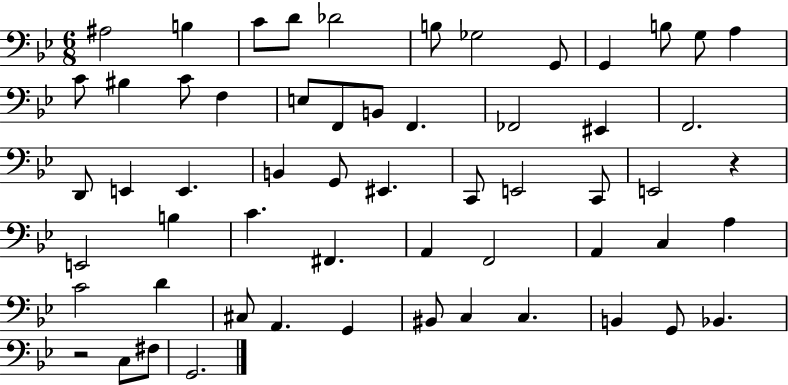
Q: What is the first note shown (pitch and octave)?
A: A#3